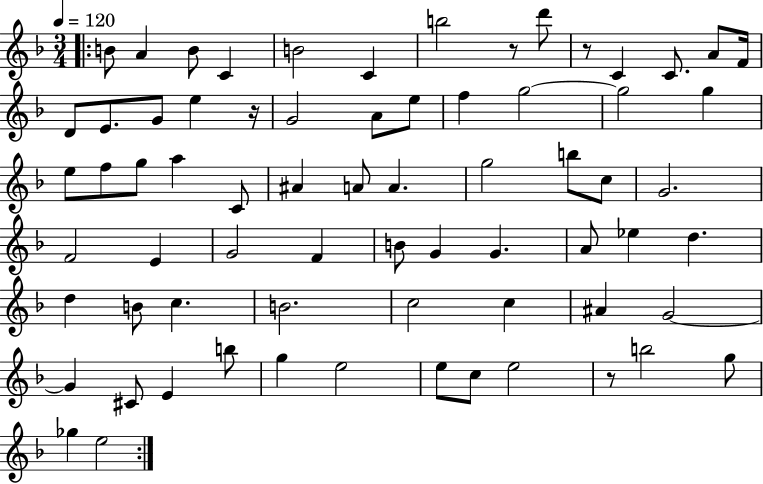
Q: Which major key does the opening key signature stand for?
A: F major